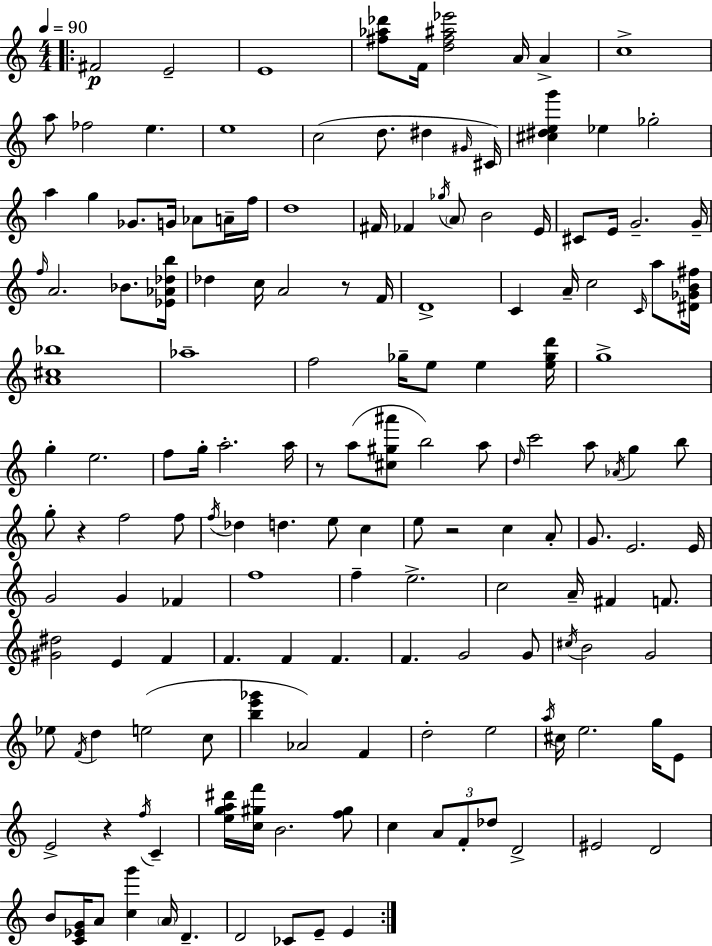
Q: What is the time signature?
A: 4/4